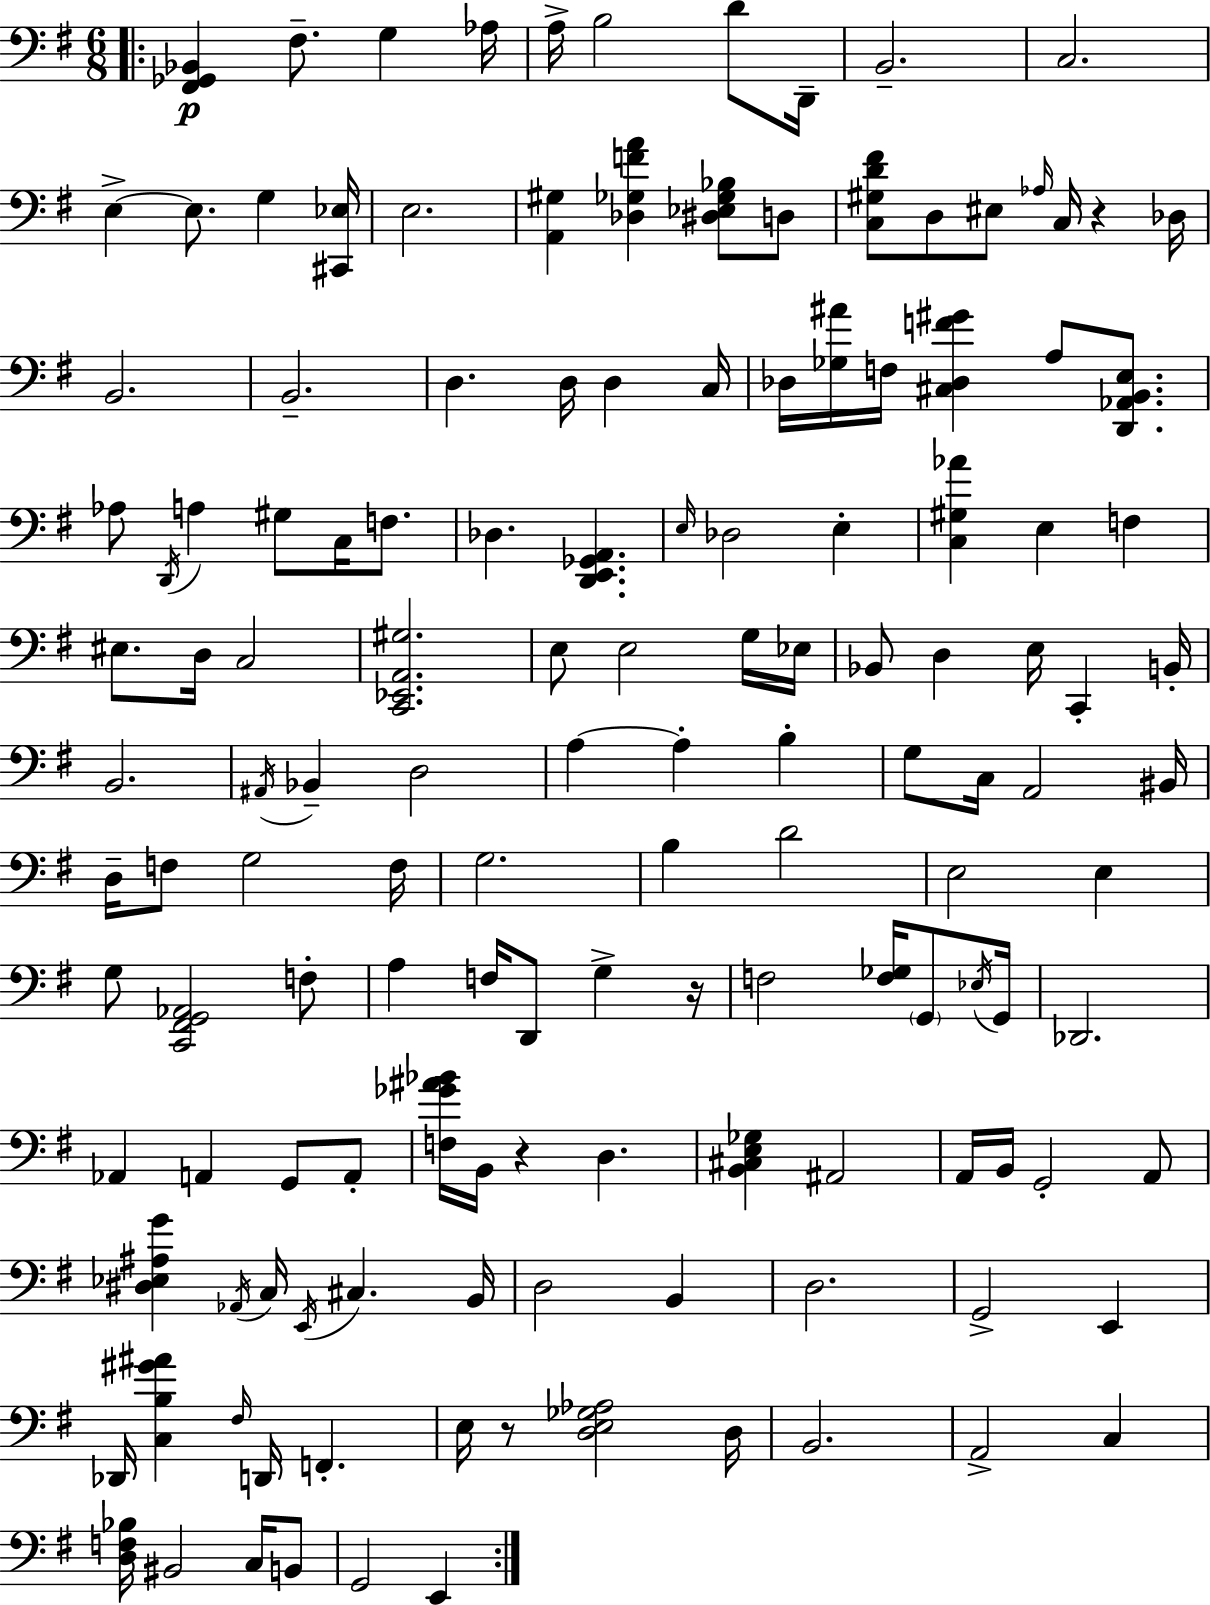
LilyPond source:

{
  \clef bass
  \numericTimeSignature
  \time 6/8
  \key g \major
  \repeat volta 2 { \bar ".|:" <fis, ges, bes,>4\p fis8.-- g4 aes16 | a16-> b2 d'8 d,16-- | b,2.-- | c2. | \break e4->~ e8. g4 <cis, ees>16 | e2. | <a, gis>4 <des ges f' a'>4 <dis ees ges bes>8 d8 | <c gis d' fis'>8 d8 eis8 \grace { aes16 } c16 r4 des16 | \break b,2. | b,2.-- | d4. d16 d4 c16 | des16 <ges ais'>16 f16 <cis des f' gis'>4 a8 <d, aes, b, e>8. | \break aes8 \acciaccatura { d,16 } a4 gis8 c16 f8. | des4. <d, e, ges, a,>4. | \grace { e16 } des2 e4-. | <c gis aes'>4 e4 f4 | \break eis8. d16 c2 | <c, ees, a, gis>2. | e8 e2 g16 ees16 | bes,8 d4 e16 c,4-. b,16-. | \break b,2. | \acciaccatura { ais,16 } bes,4-- d2 | a4~ a4-. b4-. | g8 c16 a,2 bis,16 | \break d16-- f8 g2 f16 | g2. | b4 d'2 | e2 e4 | \break g8 <c, fis, g, aes,>2 f8-. | a4 f16 d,8 g4-> r16 | f2 <f ges>16 \parenthesize g,8 \acciaccatura { ees16 } g,16 | des,2. | \break aes,4 a,4 g,8 a,8-. | <f ges' ais' bes'>16 b,16 r4 d4. | <b, cis e ges>4 ais,2 | a,16 b,16 g,2-. a,8 | \break <dis ees ais g'>4 \acciaccatura { aes,16 } c16 \acciaccatura { e,16 } cis4. b,16 | d2 b,4 | d2. | g,2-> e,4 | \break des,16 <c b gis' ais'>4 \grace { fis16 } d,16 f,4.-. | e16 r8 <d e ges aes>2 d16 | b,2. | a,2-> c4 | \break <d f bes>16 bis,2 c16 b,8 | g,2 e,4 | }
}